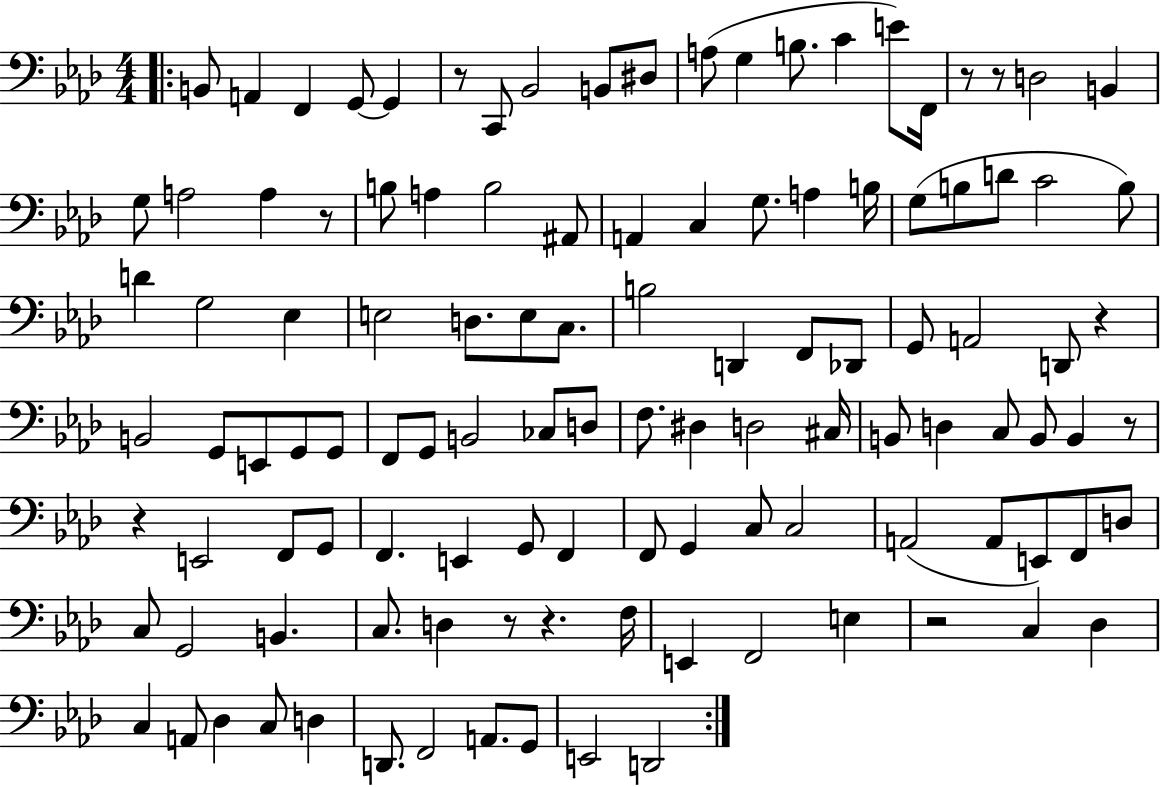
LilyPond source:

{
  \clef bass
  \numericTimeSignature
  \time 4/4
  \key aes \major
  \repeat volta 2 { \bar ".|:" b,8 a,4 f,4 g,8~ g,4 | r8 c,8 bes,2 b,8 dis8 | a8( g4 b8. c'4 e'8) f,16 | r8 r8 d2 b,4 | \break g8 a2 a4 r8 | b8 a4 b2 ais,8 | a,4 c4 g8. a4 b16 | g8( b8 d'8 c'2 b8) | \break d'4 g2 ees4 | e2 d8. e8 c8. | b2 d,4 f,8 des,8 | g,8 a,2 d,8 r4 | \break b,2 g,8 e,8 g,8 g,8 | f,8 g,8 b,2 ces8 d8 | f8. dis4 d2 cis16 | b,8 d4 c8 b,8 b,4 r8 | \break r4 e,2 f,8 g,8 | f,4. e,4 g,8 f,4 | f,8 g,4 c8 c2 | a,2( a,8 e,8) f,8 d8 | \break c8 g,2 b,4. | c8. d4 r8 r4. f16 | e,4 f,2 e4 | r2 c4 des4 | \break c4 a,8 des4 c8 d4 | d,8. f,2 a,8. g,8 | e,2 d,2 | }
}